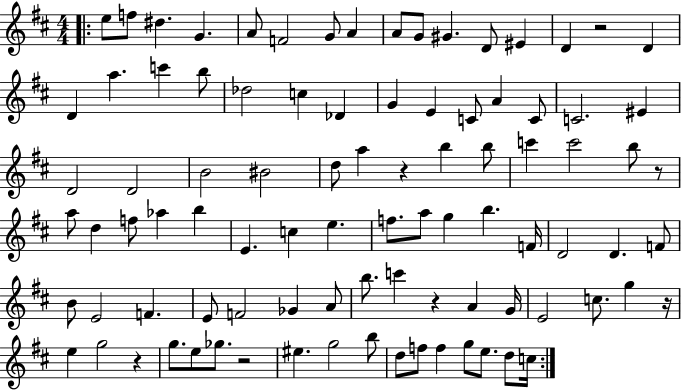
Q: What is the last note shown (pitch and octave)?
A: C5